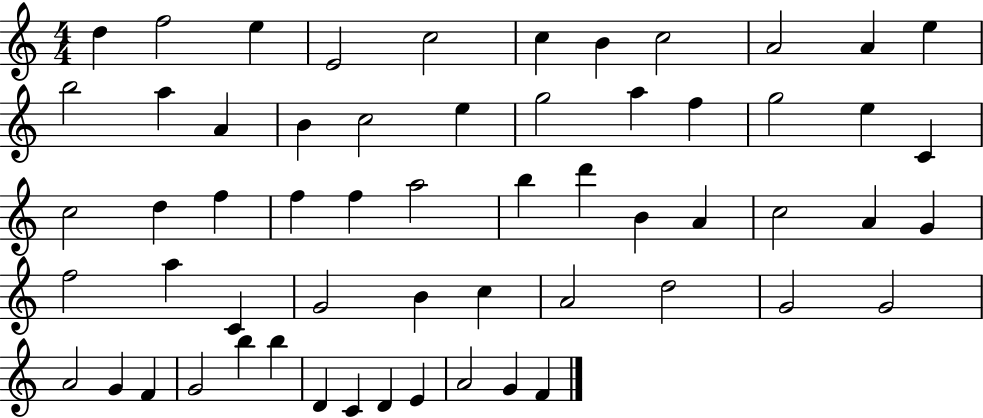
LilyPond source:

{
  \clef treble
  \numericTimeSignature
  \time 4/4
  \key c \major
  d''4 f''2 e''4 | e'2 c''2 | c''4 b'4 c''2 | a'2 a'4 e''4 | \break b''2 a''4 a'4 | b'4 c''2 e''4 | g''2 a''4 f''4 | g''2 e''4 c'4 | \break c''2 d''4 f''4 | f''4 f''4 a''2 | b''4 d'''4 b'4 a'4 | c''2 a'4 g'4 | \break f''2 a''4 c'4 | g'2 b'4 c''4 | a'2 d''2 | g'2 g'2 | \break a'2 g'4 f'4 | g'2 b''4 b''4 | d'4 c'4 d'4 e'4 | a'2 g'4 f'4 | \break \bar "|."
}